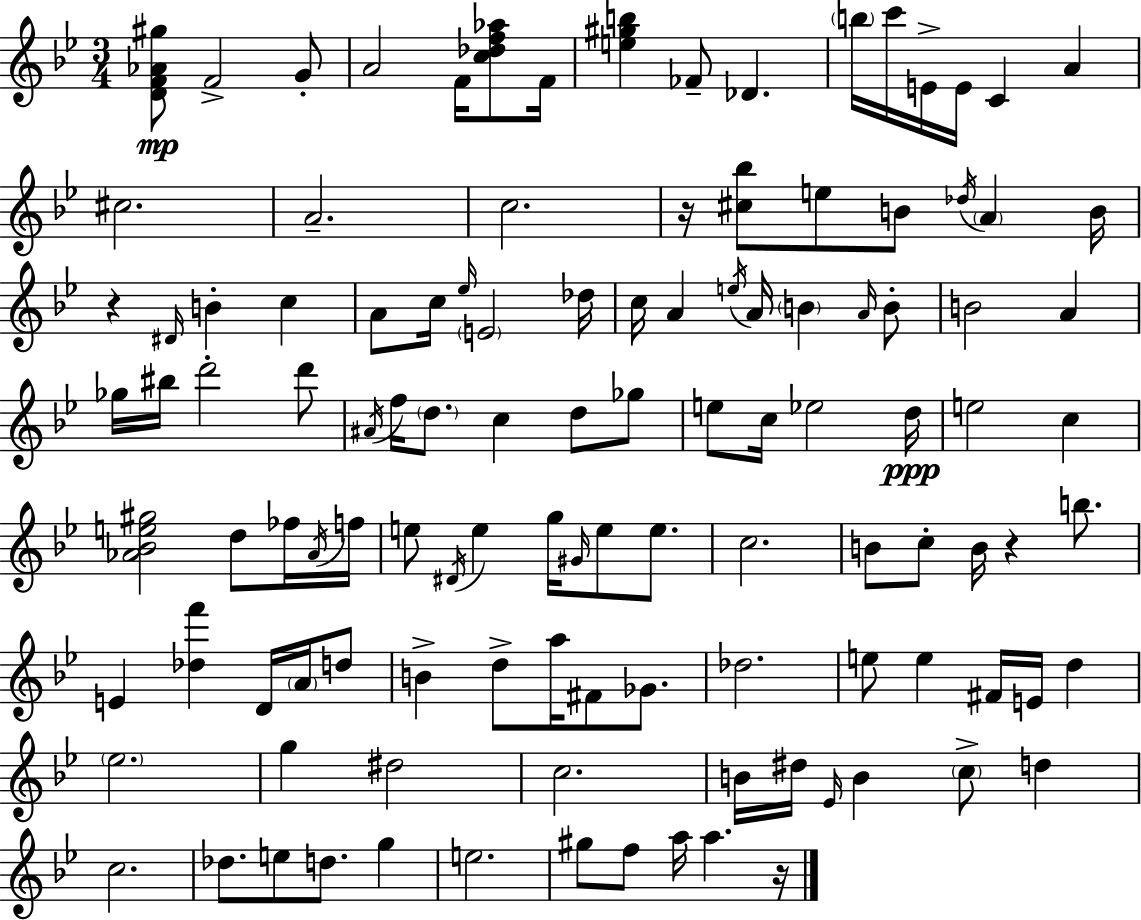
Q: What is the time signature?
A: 3/4